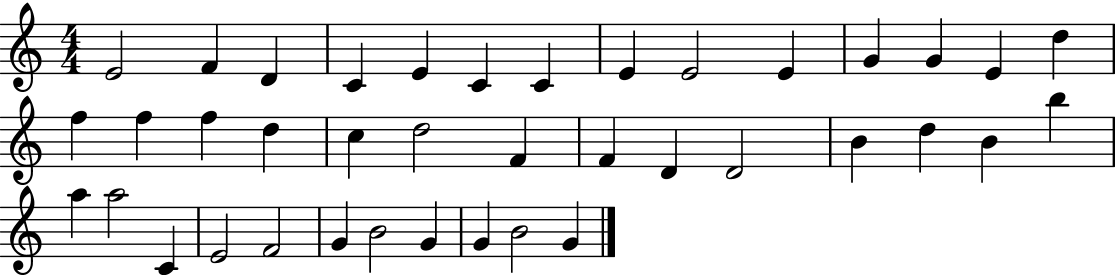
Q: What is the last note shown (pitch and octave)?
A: G4